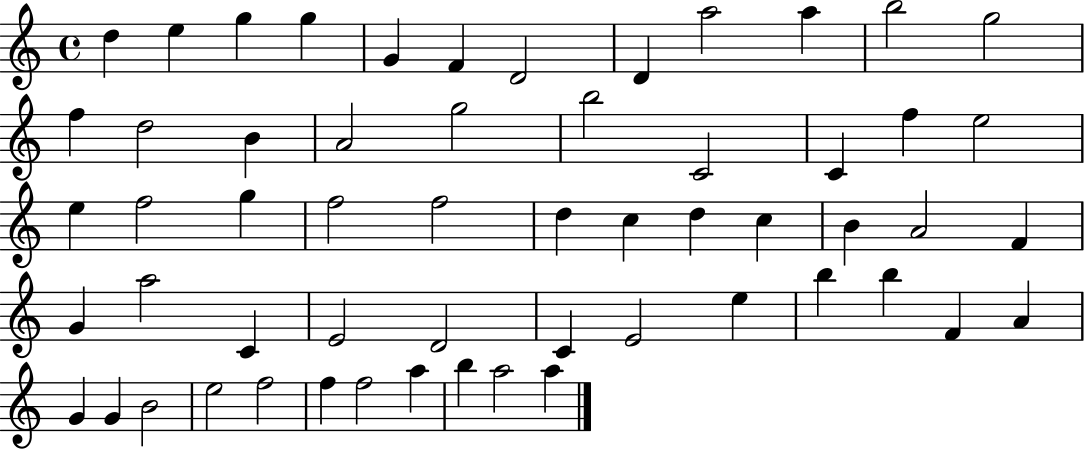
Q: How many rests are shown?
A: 0